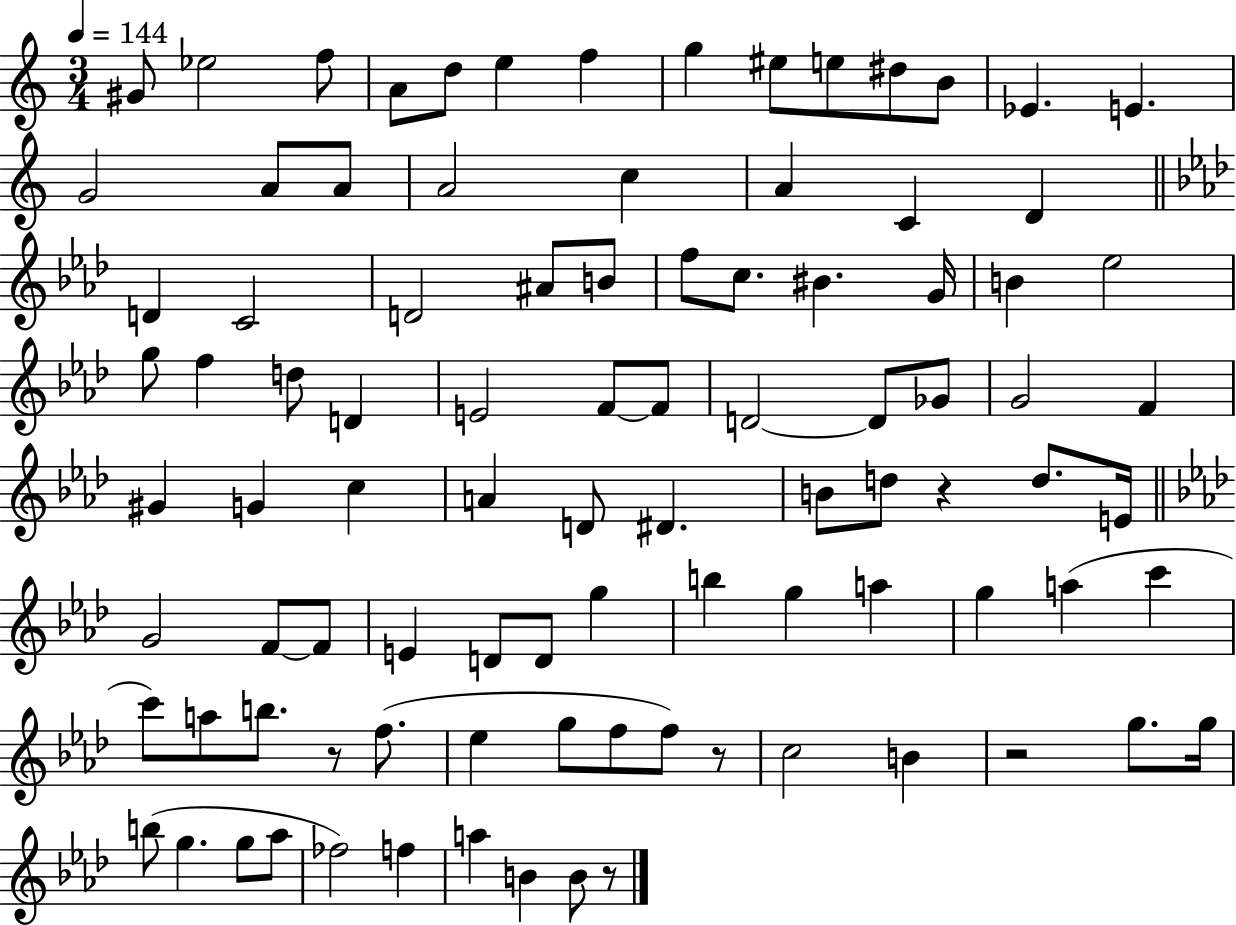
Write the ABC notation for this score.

X:1
T:
M:3/4
L:1/8
Q:1/4=144
K:C
^G _e4 f | A d e2 f2 | g2 ^e =e ^d B | _E3 =E3 |
G4 A A | A4 c2 | A2 C2 D2 ||
K:Ab
=D2 C4 | =D4 ^A =B | f c3/2 ^B3 G/2 | =B2 e4 |
g f2 =d =D2 | =E4 F- F | =D4- =D _G | G4 F2 |
^G2 =G2 c2 | =A2 =D ^D3 | =B =d z2 =d3/2 =E/2 ||
K:Ab
G4 F- F | =E2 =D =D g2 | =b2 g2 =a2 | g2 (=a2 c'2 |
c') =a =b3/2 z (f3/2 | e2 g f f) z | c4 =B2 | z4 g3/2 g/2 |
(=b g3 g a | _f4) =f2 | =a2 =B2 =B z |]